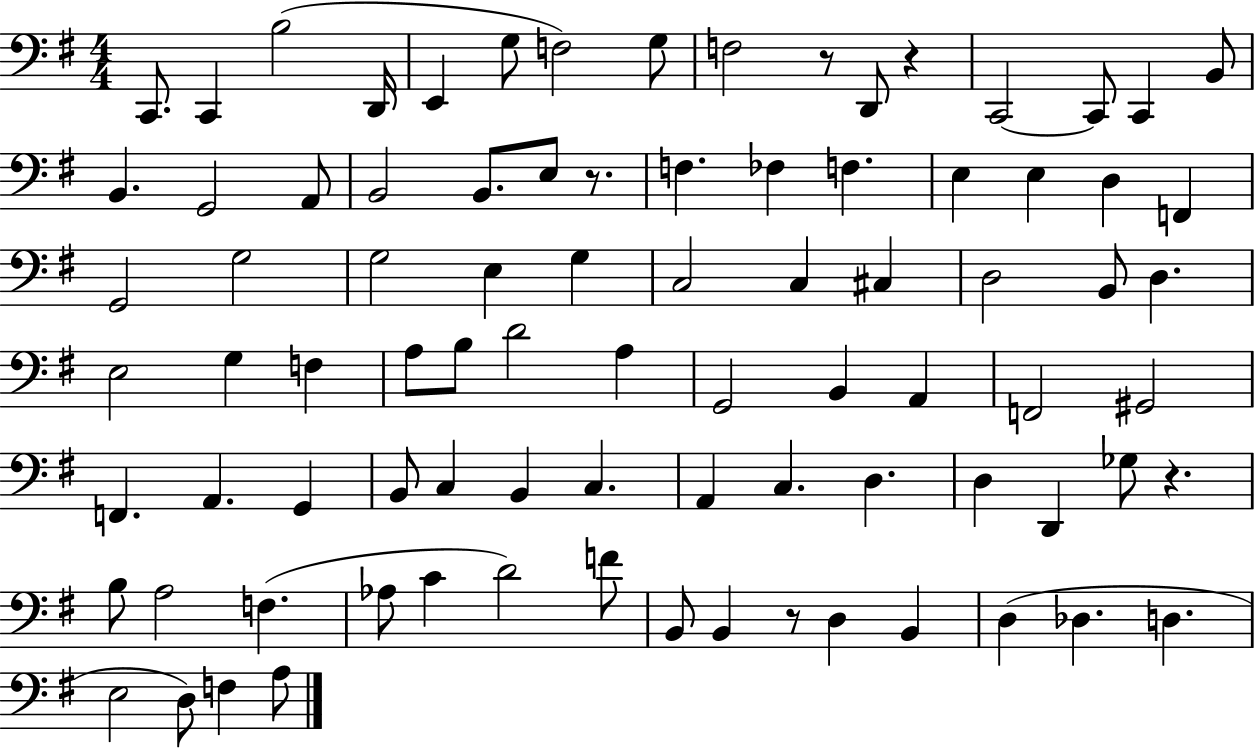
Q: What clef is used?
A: bass